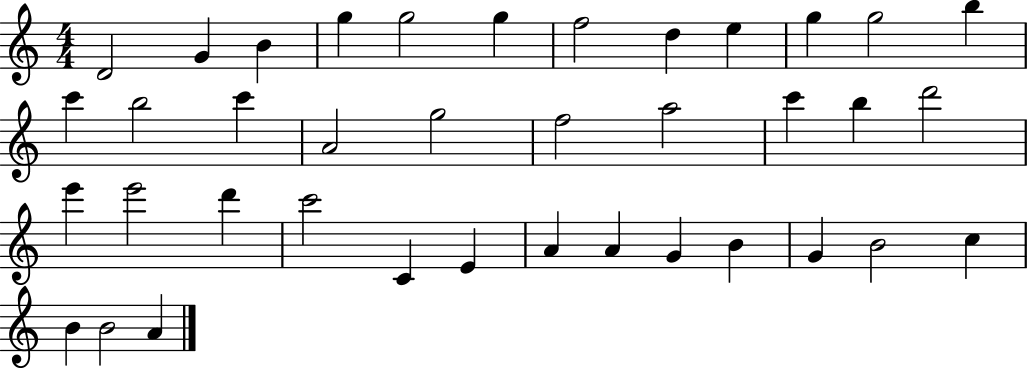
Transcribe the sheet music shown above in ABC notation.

X:1
T:
M:4/4
L:1/8
K:C
D4 G2 B2 | g2 g4 g2 | f4 d2 e2 | g2 g4 b2 |
c'2 b4 c'2 | A4 g4 | f4 a4 | c'2 b2 d'4 |
e'2 e'4 d'2 | c'4 C2 E2 | A2 A2 G2 B2 | G2 B4 c2 |
B2 B4 A2 |]